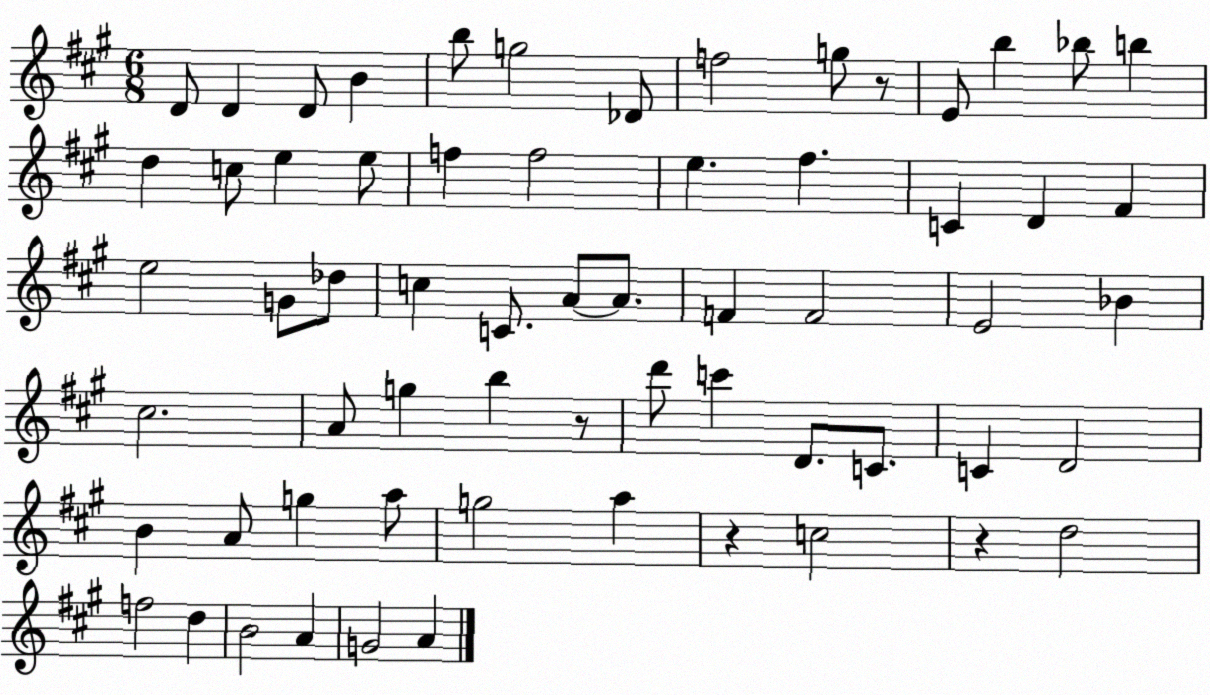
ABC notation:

X:1
T:
M:6/8
L:1/8
K:A
D D2 D B2 | b =g4 _D | =f4 =g z | E b2 _b =b2 |
d2 =c e2 e | =f2 =f4 | e3 f3 | =C2 D2 F2 |
e4 =G _d | =c2 =C3/2 A- A3/2 | =F2 =F4 | E4 _B2 |
c6 | A =g2 b2 z | d' =c'2 D3/2 =C3/2 | =C2 D4 |
B2 A =g2 a | =g4 a2 | z2 =c4 | z2 d4 |
=f4 d2 | B4 A2 | =G4 A2 |]